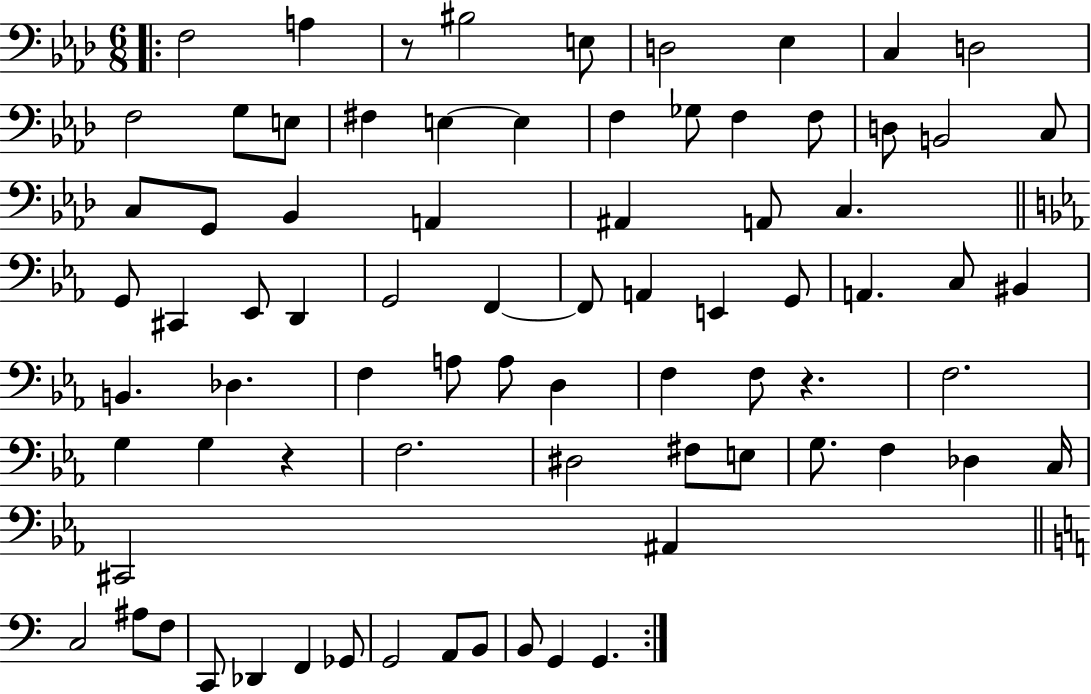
X:1
T:
M:6/8
L:1/8
K:Ab clef=bass
|: F,4 =A,2 | z ^B,4 =E, | =D,4 E,2 | C,2 =D,4 |
F,4 G, =E, | ^F,2 =E,2- =E,2 | F,2 _G, F,2 F, | =D, =B,,4 C, |
C, G,, B,,2 =A,,2 | ^A,,2 =A,, C,3 ||
K:Eb clef=bass
G,, ^C,,2 E,, D,,2 | G,,4 F,,2- | F,, =A,,2 =E,,2 G,, | =A,,3 C, ^B,,2 |
=B,,3 _D,3 | F,2 =A, =A, D,2 | F,2 F, z3 | F,6 |
G,2 G,2 z2 | F,6 | ^D,4 ^F, =E, | G,3/2 F,2 _D,2 C,/2 |
^C,,4 ^A,,2 ||
K:C clef=bass
C,4 ^A, F, | C,, _D,,2 F,,2 _G,, | G,,4 A,, B,, | B,, G,,2 G,,3 :|